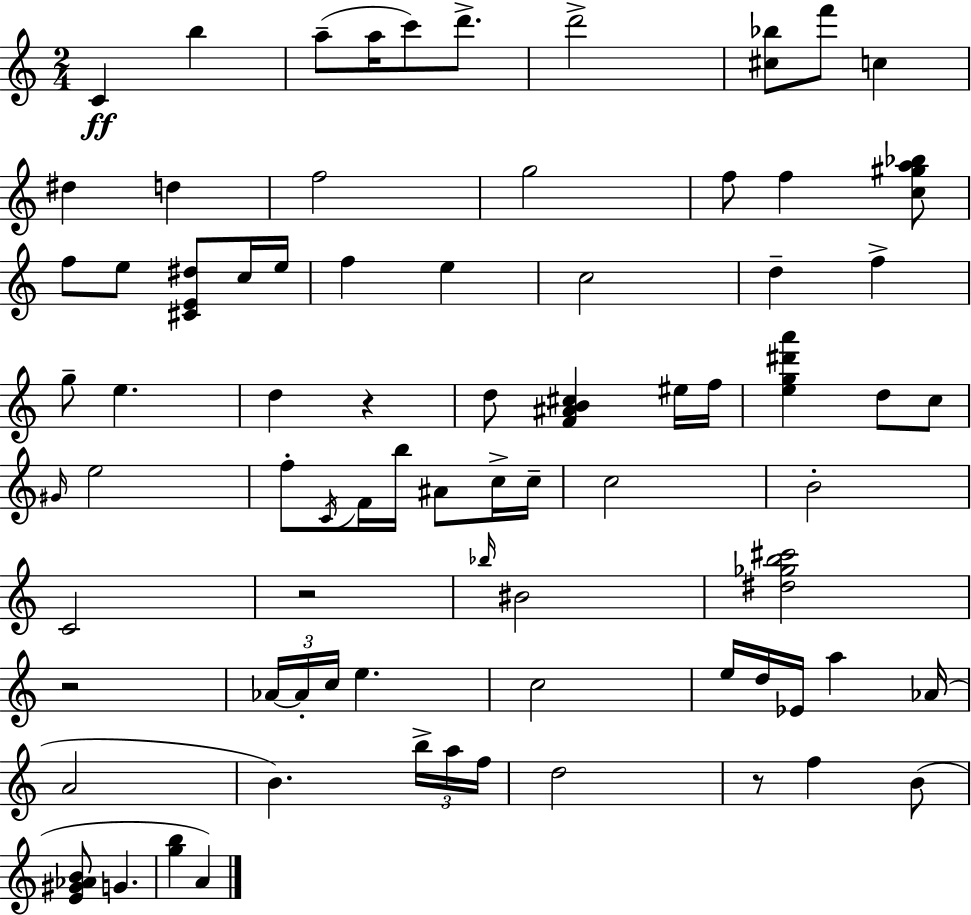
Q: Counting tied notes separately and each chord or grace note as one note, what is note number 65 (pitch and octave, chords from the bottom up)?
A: B5